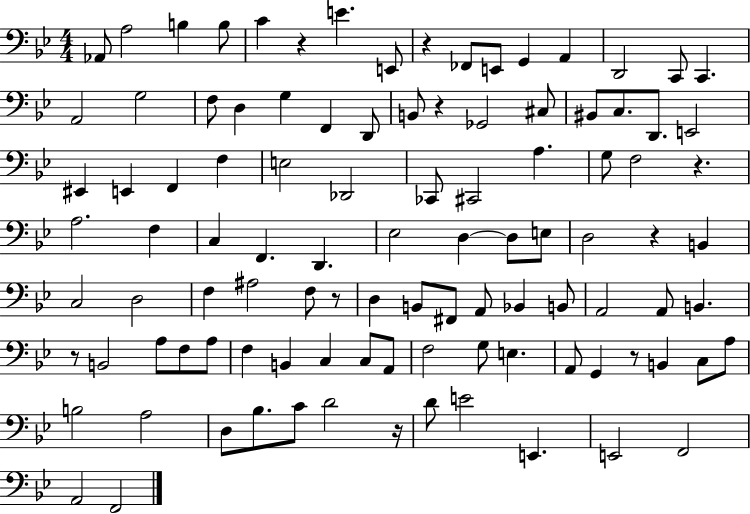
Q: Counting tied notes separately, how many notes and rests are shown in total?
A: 103